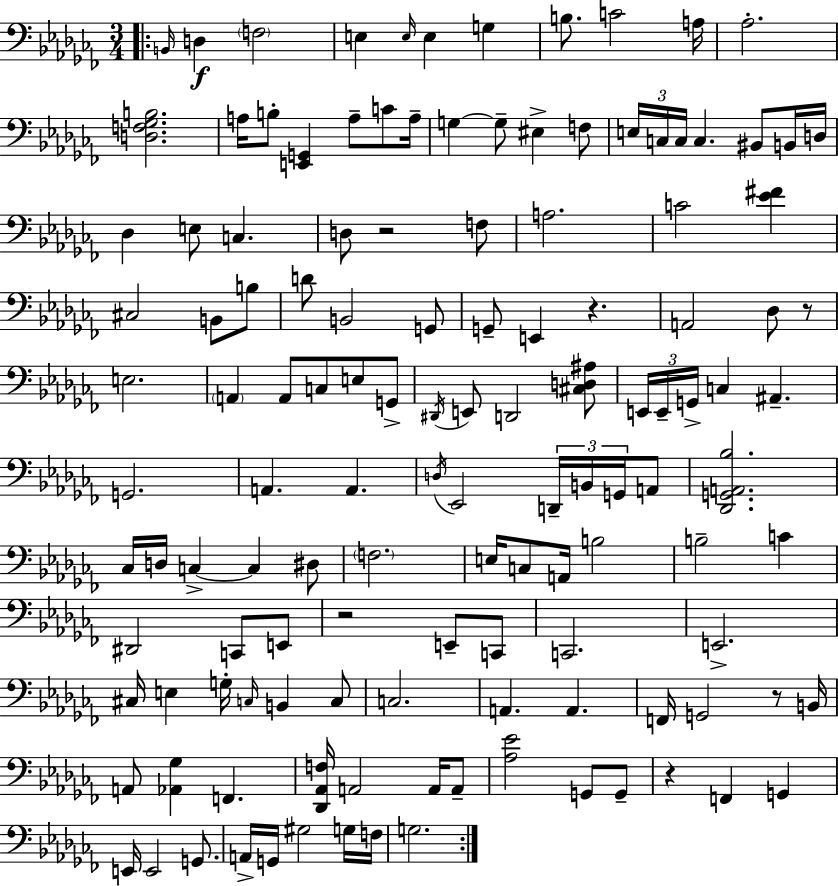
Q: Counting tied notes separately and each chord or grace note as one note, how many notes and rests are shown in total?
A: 130